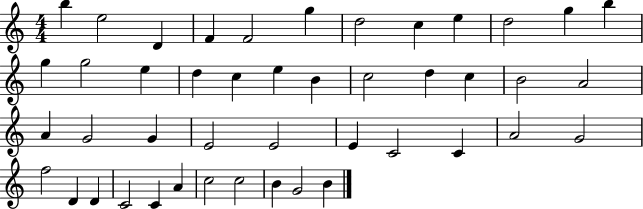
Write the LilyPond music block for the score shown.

{
  \clef treble
  \numericTimeSignature
  \time 4/4
  \key c \major
  b''4 e''2 d'4 | f'4 f'2 g''4 | d''2 c''4 e''4 | d''2 g''4 b''4 | \break g''4 g''2 e''4 | d''4 c''4 e''4 b'4 | c''2 d''4 c''4 | b'2 a'2 | \break a'4 g'2 g'4 | e'2 e'2 | e'4 c'2 c'4 | a'2 g'2 | \break f''2 d'4 d'4 | c'2 c'4 a'4 | c''2 c''2 | b'4 g'2 b'4 | \break \bar "|."
}